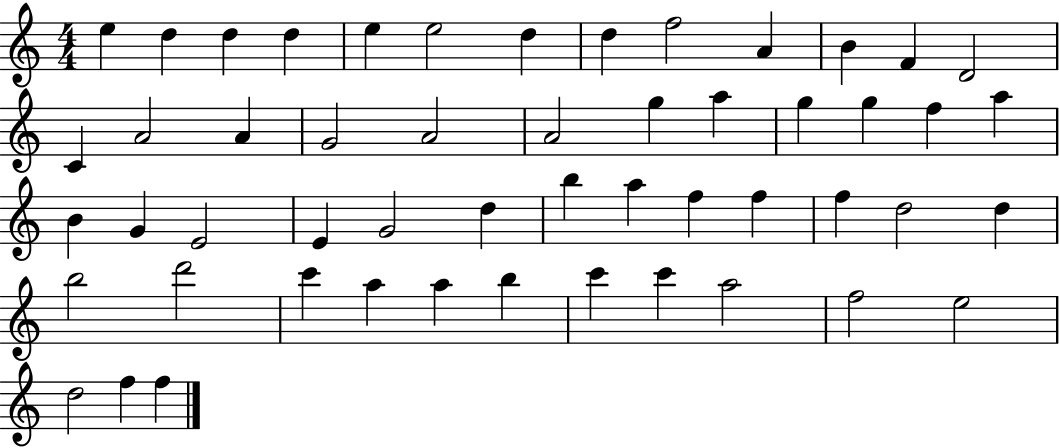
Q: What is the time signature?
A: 4/4